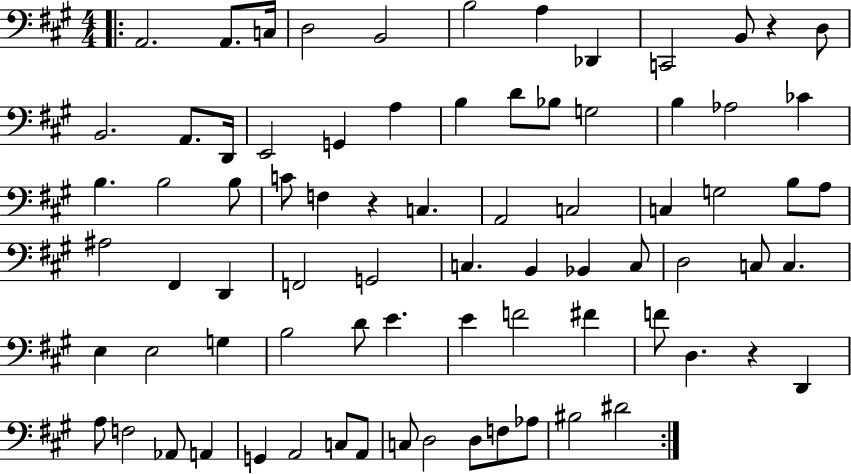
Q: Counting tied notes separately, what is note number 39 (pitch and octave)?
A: D2